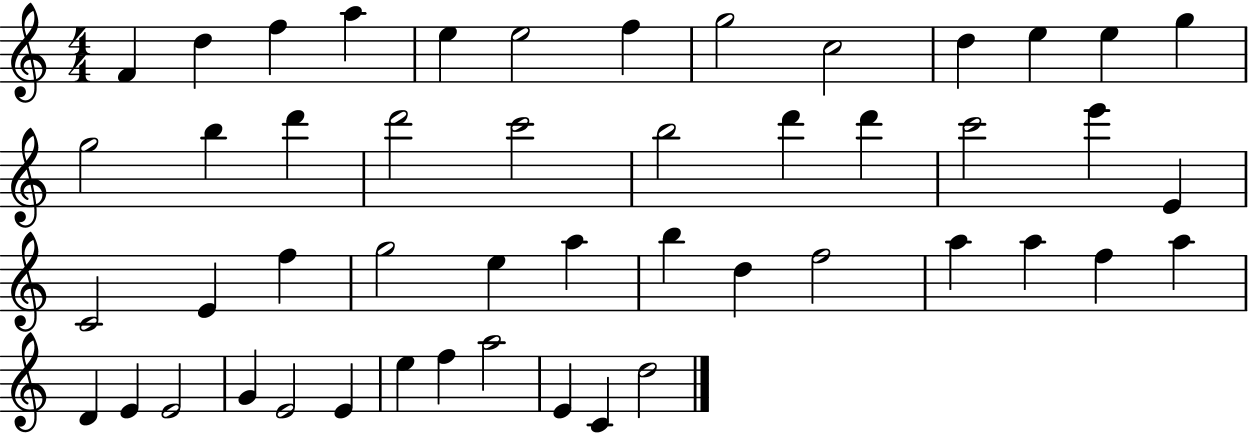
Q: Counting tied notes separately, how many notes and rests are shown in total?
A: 49